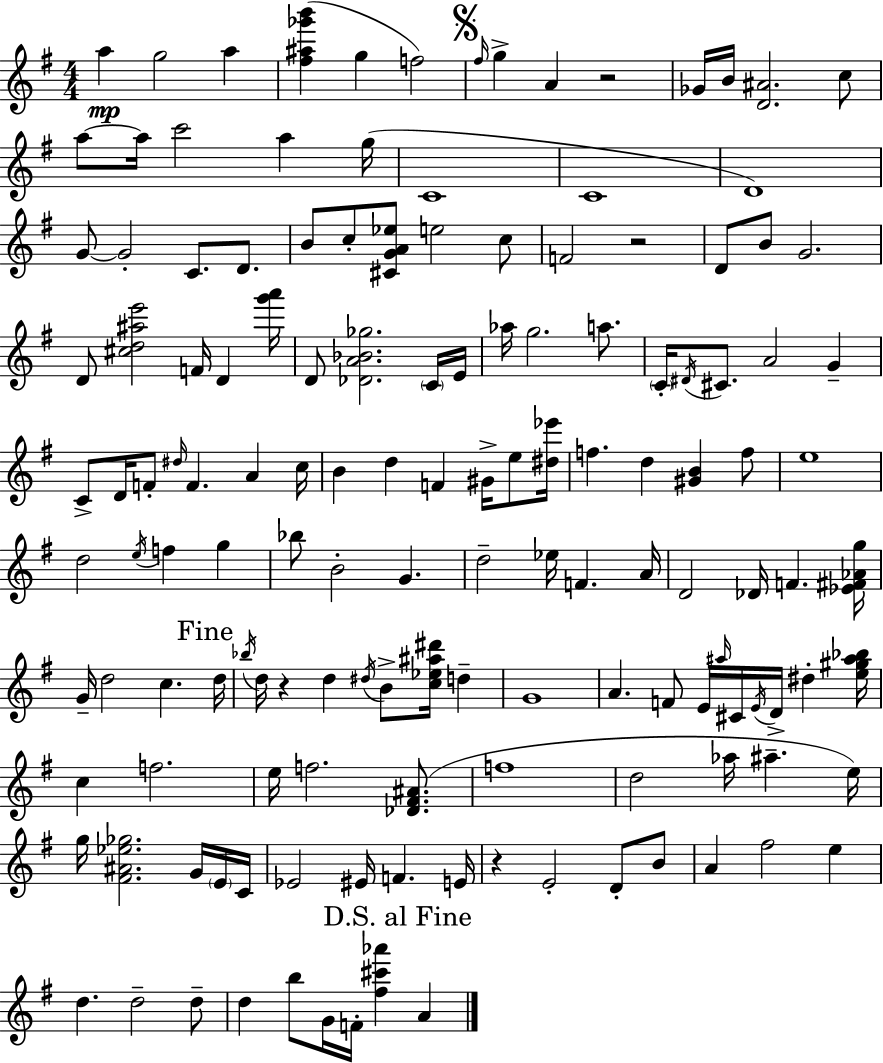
{
  \clef treble
  \numericTimeSignature
  \time 4/4
  \key e \minor
  a''4\mp g''2 a''4 | <fis'' ais'' ges''' b'''>4( g''4 f''2) | \mark \markup { \musicglyph "scripts.segno" } \grace { fis''16 } g''4-> a'4 r2 | ges'16 b'16 <d' ais'>2. c''8 | \break a''8~ a''16 c'''2 a''4 g''16( | c'1 | c'1 | d'1) | \break g'8~ g'2-. c'8. d'8. | b'8 c''8-. <cis' g' a' ees''>8 e''2 c''8 | f'2 r2 | d'8 b'8 g'2. | \break d'8 <cis'' d'' ais'' e'''>2 f'16 d'4 <g''' a'''>16 | d'8 <des' a' bes' ges''>2. \parenthesize c'16 e'16 | aes''16 g''2. a''8. | \parenthesize c'16-. \acciaccatura { dis'16 } cis'8. a'2 g'4-- | \break c'8-> d'16 f'8-. \grace { dis''16 } f'4. a'4 c''16 | b'4 d''4 f'4 gis'16-> e''8 <dis'' ees'''>16 | f''4. d''4 <gis' b'>4 f''8 | e''1 | \break d''2 \acciaccatura { e''16 } f''4 g''4 | bes''8 b'2-. g'4. | d''2-- ees''16 f'4. a'16 | d'2 des'16 f'4. <ees' fis' aes' g''>16 | \break g'16-- d''2 c''4. d''16 | \once \override Score.RehearsalMark.break-visibility = #begin-of-line-invisible \once \override Score.RehearsalMark.self-alignment-X = #RIGHT \mark "Fine" \acciaccatura { bes''16 } d''16 r4 d''4 \acciaccatura { dis''16 } b'8-> <c'' ees'' ais'' dis'''>16 d''4-- | g'1 | a'4. f'8 e'16 \grace { ais''16 } cis'16 \acciaccatura { e'16 } d'16-> dis''4-. <e'' gis'' ais'' bes''>16 | \break c''4 f''2. | e''16 f''2. <des' fis' ais'>8.( | f''1 | d''2 aes''16 ais''4.-- e''16) | \break g''16 <fis' ais' ees'' ges''>2. g'16 \parenthesize e'16 c'16 | ees'2 eis'16 f'4. e'16 | r4 e'2-. d'8-. b'8 | a'4 fis''2 e''4 | \break d''4. d''2-- d''8-- | d''4 b''8 g'16 f'16-. <fis'' cis''' aes'''>4 a'4 | \once \override Score.RehearsalMark.break-visibility = #begin-of-line-invisible \once \override Score.RehearsalMark.self-alignment-X = #RIGHT \mark "D.S. al Fine" \bar "|."
}